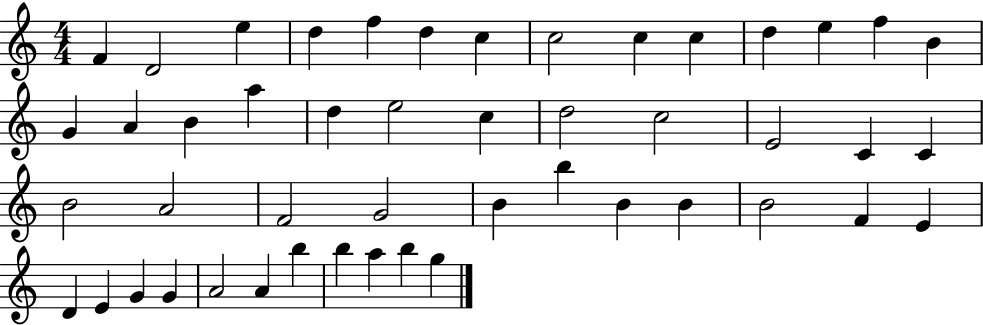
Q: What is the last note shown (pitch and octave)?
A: G5